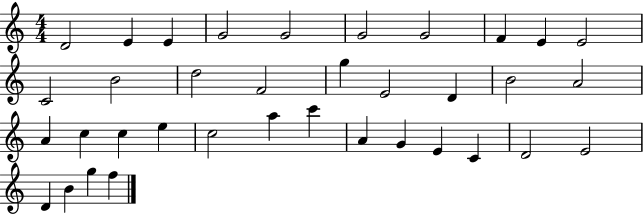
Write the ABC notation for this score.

X:1
T:
M:4/4
L:1/8
K:C
D4 E2 E2 | G4 G4 | G4 G4 | F2 E2 E4 |
C4 B4 | d4 F4 | g2 E4 D2 | B4 A4 |
A2 c2 c2 e2 | c4 a2 c'2 | A2 G2 E2 C2 | D4 E4 |
D2 B2 g2 f2 |]